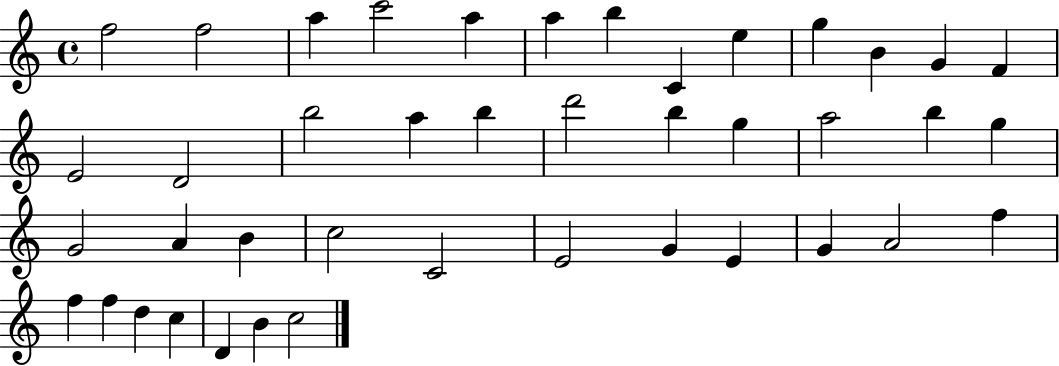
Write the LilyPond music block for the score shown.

{
  \clef treble
  \time 4/4
  \defaultTimeSignature
  \key c \major
  f''2 f''2 | a''4 c'''2 a''4 | a''4 b''4 c'4 e''4 | g''4 b'4 g'4 f'4 | \break e'2 d'2 | b''2 a''4 b''4 | d'''2 b''4 g''4 | a''2 b''4 g''4 | \break g'2 a'4 b'4 | c''2 c'2 | e'2 g'4 e'4 | g'4 a'2 f''4 | \break f''4 f''4 d''4 c''4 | d'4 b'4 c''2 | \bar "|."
}